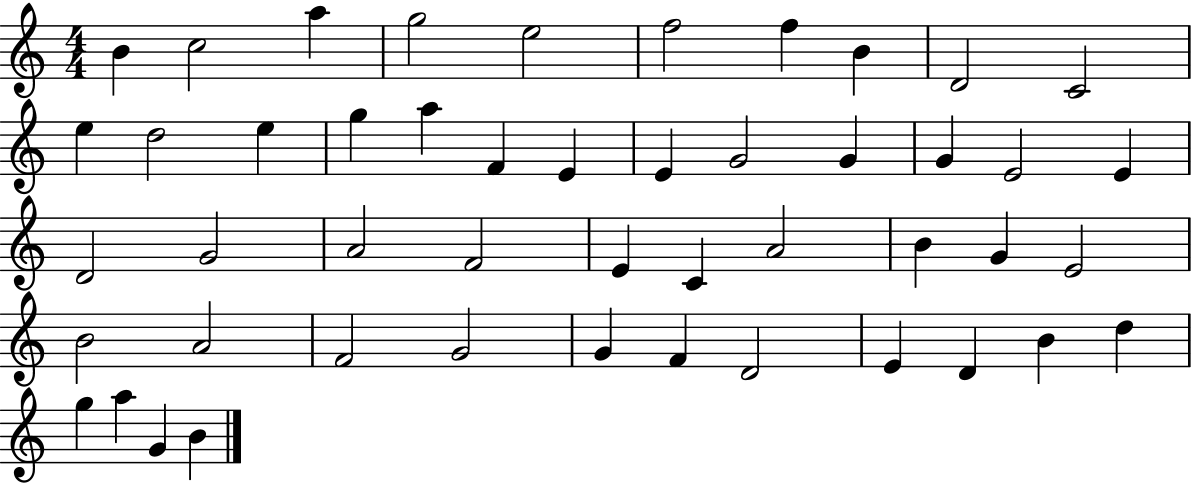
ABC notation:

X:1
T:
M:4/4
L:1/8
K:C
B2 c4 a2 | g4 e4 | f4 f2 B2 | D4 C4 |
e2 d4 e2 | g2 a2 F2 E2 | E2 G4 G2 | G2 E4 E2 |
D4 G4 | A4 F4 | E2 C2 A4 | B2 G2 E4 |
B4 A4 | F4 G4 | G2 F2 D4 | E2 D2 B2 d2 |
g2 a2 G2 B2 |]